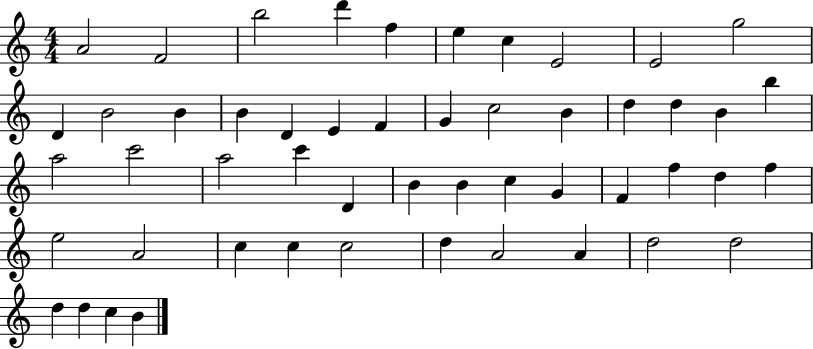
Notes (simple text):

A4/h F4/h B5/h D6/q F5/q E5/q C5/q E4/h E4/h G5/h D4/q B4/h B4/q B4/q D4/q E4/q F4/q G4/q C5/h B4/q D5/q D5/q B4/q B5/q A5/h C6/h A5/h C6/q D4/q B4/q B4/q C5/q G4/q F4/q F5/q D5/q F5/q E5/h A4/h C5/q C5/q C5/h D5/q A4/h A4/q D5/h D5/h D5/q D5/q C5/q B4/q